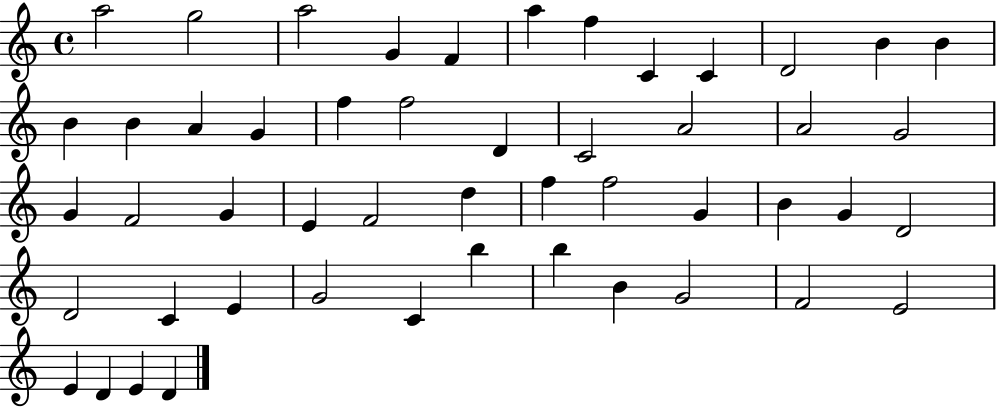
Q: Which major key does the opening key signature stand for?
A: C major